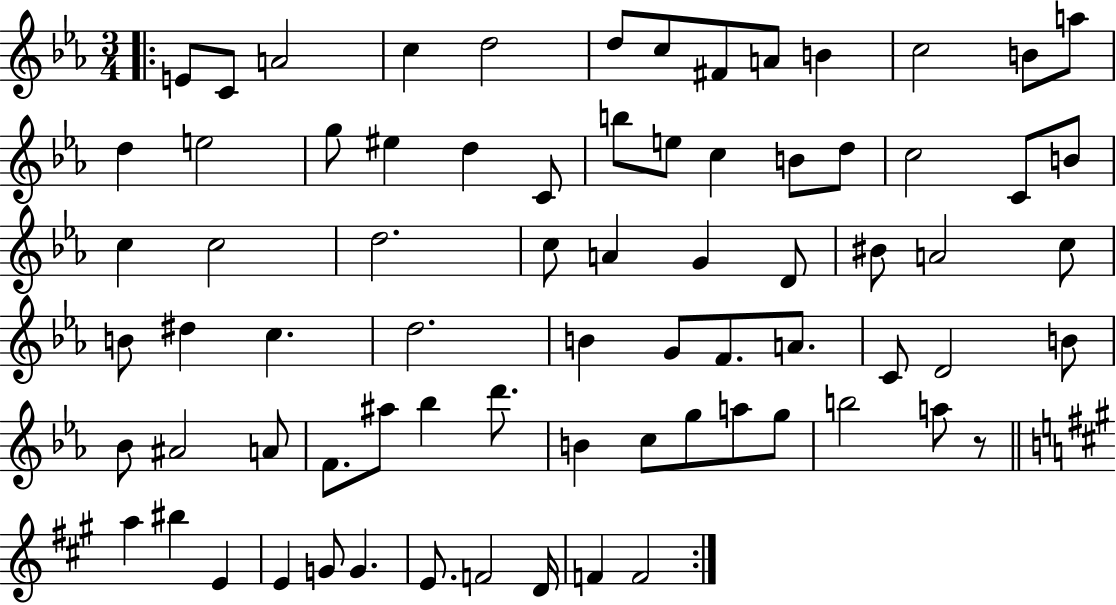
{
  \clef treble
  \numericTimeSignature
  \time 3/4
  \key ees \major
  \repeat volta 2 { \bar ".|:" e'8 c'8 a'2 | c''4 d''2 | d''8 c''8 fis'8 a'8 b'4 | c''2 b'8 a''8 | \break d''4 e''2 | g''8 eis''4 d''4 c'8 | b''8 e''8 c''4 b'8 d''8 | c''2 c'8 b'8 | \break c''4 c''2 | d''2. | c''8 a'4 g'4 d'8 | bis'8 a'2 c''8 | \break b'8 dis''4 c''4. | d''2. | b'4 g'8 f'8. a'8. | c'8 d'2 b'8 | \break bes'8 ais'2 a'8 | f'8. ais''8 bes''4 d'''8. | b'4 c''8 g''8 a''8 g''8 | b''2 a''8 r8 | \break \bar "||" \break \key a \major a''4 bis''4 e'4 | e'4 g'8 g'4. | e'8. f'2 d'16 | f'4 f'2 | \break }
}